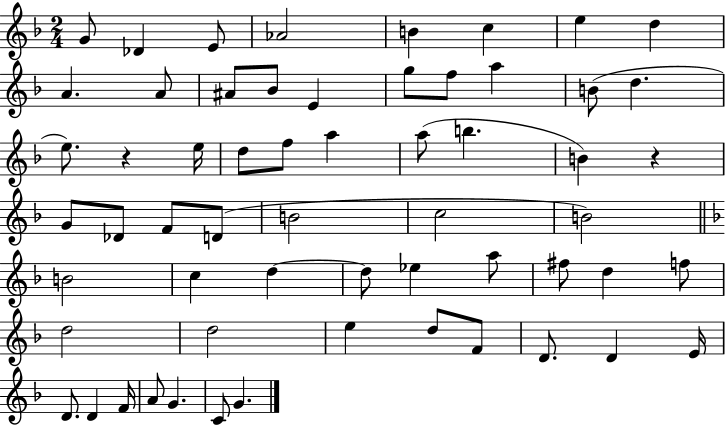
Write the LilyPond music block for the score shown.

{
  \clef treble
  \numericTimeSignature
  \time 2/4
  \key f \major
  g'8 des'4 e'8 | aes'2 | b'4 c''4 | e''4 d''4 | \break a'4. a'8 | ais'8 bes'8 e'4 | g''8 f''8 a''4 | b'8( d''4. | \break e''8.) r4 e''16 | d''8 f''8 a''4 | a''8( b''4. | b'4) r4 | \break g'8 des'8 f'8 d'8( | b'2 | c''2 | b'2) | \break \bar "||" \break \key f \major b'2 | c''4 d''4~ | d''8 ees''4 a''8 | fis''8 d''4 f''8 | \break d''2 | d''2 | e''4 d''8 f'8 | d'8. d'4 e'16 | \break d'8. d'4 f'16 | a'8 g'4. | c'8 g'4. | \bar "|."
}